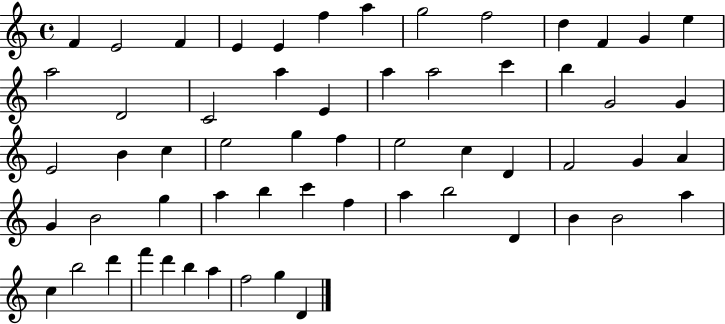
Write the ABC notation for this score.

X:1
T:
M:C
L:1/8
K:C
F2 E4 F2 | E2 E2 f2 a2 | g4 f4 | d2 F2 G2 e2 |
a4 D4 | C4 a2 E2 | a2 a4 c'2 | b2 G4 G2 |
E4 B2 c2 | e4 g2 f2 | e4 c2 D2 | F4 G2 A2 |
G2 B4 g2 | a2 b2 c'2 f2 | a2 b4 D2 | B2 B4 a2 |
c2 b4 d'2 | f'2 d'2 b2 a2 | f4 g2 D2 |]